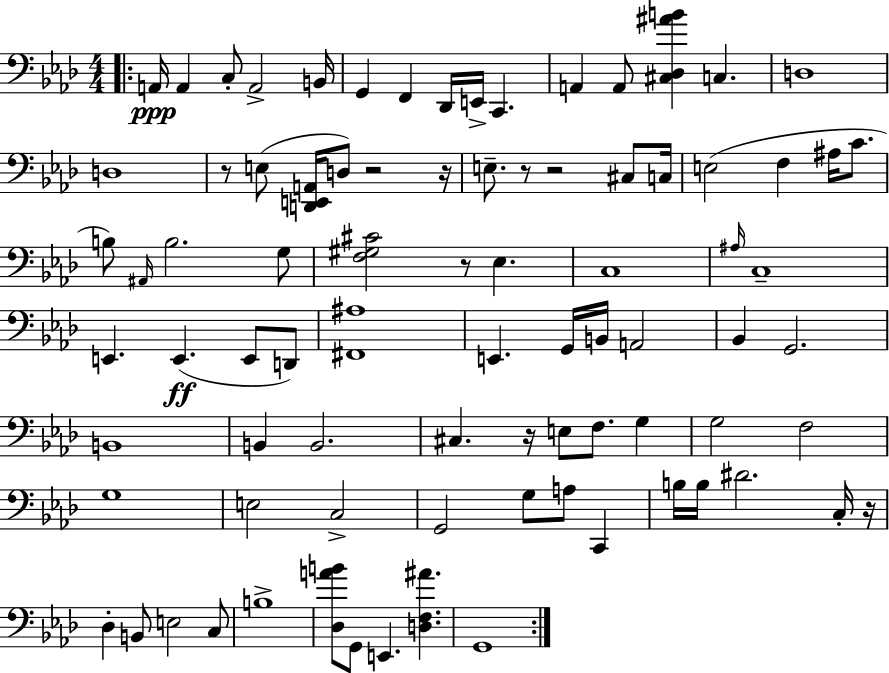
A2/s A2/q C3/e A2/h B2/s G2/q F2/q Db2/s E2/s C2/q. A2/q A2/e [C#3,Db3,A#4,B4]/q C3/q. D3/w D3/w R/e E3/e [D2,E2,A2]/s D3/e R/h R/s E3/e. R/e R/h C#3/e C3/s E3/h F3/q A#3/s C4/e. B3/e {A#2/s} B3/h. G3/e [F3,G#3,C#4]/h R/e Eb3/q. C3/w {A#3/s} C3/w E2/q. E2/q. E2/e D2/e [F#2,A#3]/w E2/q. G2/s B2/s A2/h Bb2/q G2/h. B2/w B2/q B2/h. C#3/q. R/s E3/e F3/e. G3/q G3/h F3/h G3/w E3/h C3/h G2/h G3/e A3/e C2/q B3/s B3/s D#4/h. C3/s R/s Db3/q B2/e E3/h C3/e B3/w [Db3,A4,B4]/e G2/e E2/q. [D3,F3,A#4]/q. G2/w